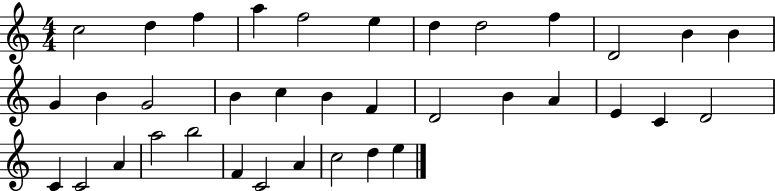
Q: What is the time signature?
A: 4/4